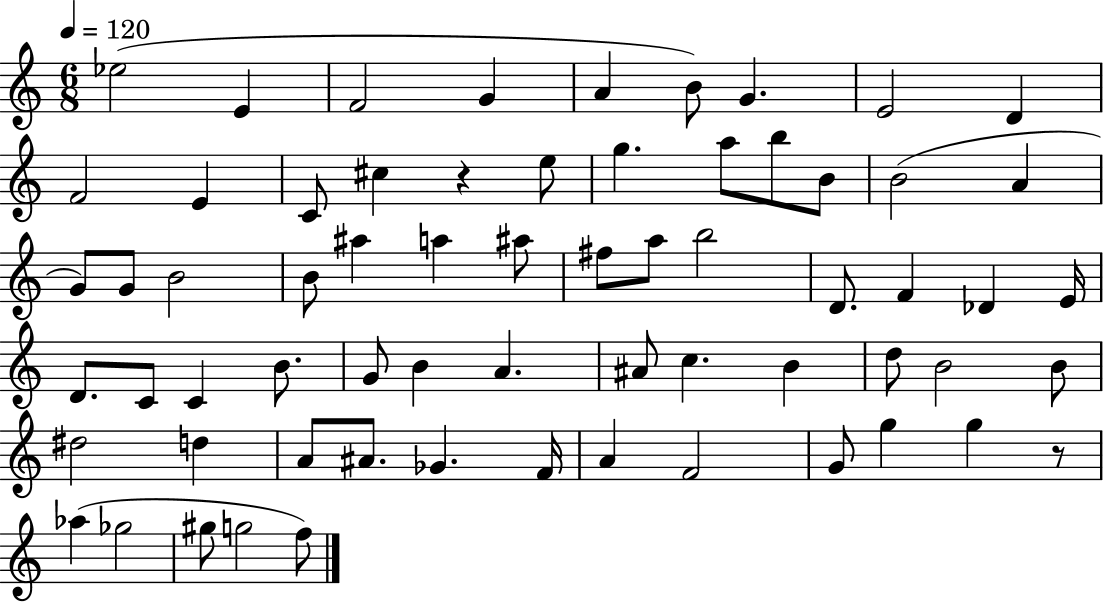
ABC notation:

X:1
T:
M:6/8
L:1/8
Q:1/4=120
K:C
(_e4 =E2 | F4 G2 | A2 B) G3 | E4 D2 |
F4 E2 | C ^c2 z2 e | g3 a b B | (B4 A2 |
G) G B4 | B ^a2 =a2 ^a | ^f a b4 | D3/2 F2 _D2 E/2 |
D3/2 C C2 B3/2 | G B2 A3 | ^A c3 B2 | d B4 B |
^d4 =d2 | A ^A3/2 _G3 F/2 | A2 F4 | G g2 g2 z |
(_a2 _g4 | ^g =g4 f) |]